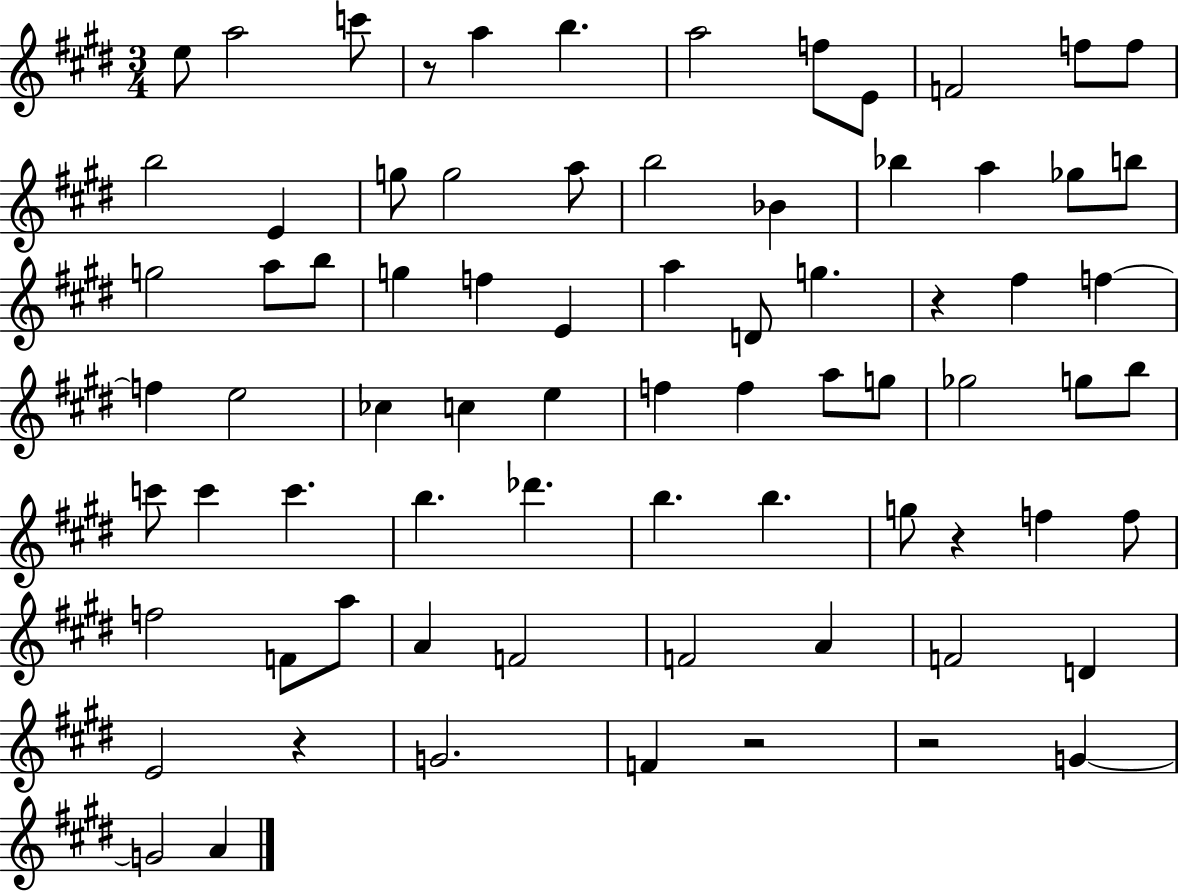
E5/e A5/h C6/e R/e A5/q B5/q. A5/h F5/e E4/e F4/h F5/e F5/e B5/h E4/q G5/e G5/h A5/e B5/h Bb4/q Bb5/q A5/q Gb5/e B5/e G5/h A5/e B5/e G5/q F5/q E4/q A5/q D4/e G5/q. R/q F#5/q F5/q F5/q E5/h Cb5/q C5/q E5/q F5/q F5/q A5/e G5/e Gb5/h G5/e B5/e C6/e C6/q C6/q. B5/q. Db6/q. B5/q. B5/q. G5/e R/q F5/q F5/e F5/h F4/e A5/e A4/q F4/h F4/h A4/q F4/h D4/q E4/h R/q G4/h. F4/q R/h R/h G4/q G4/h A4/q